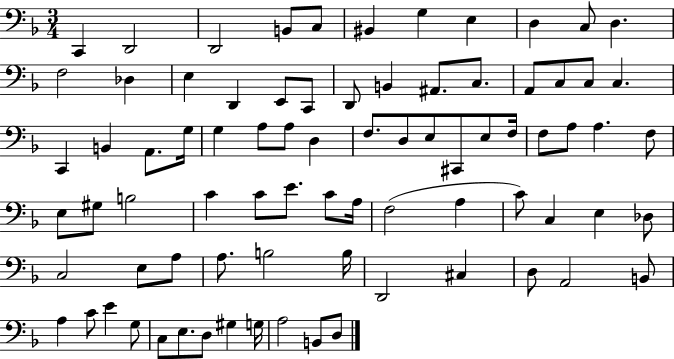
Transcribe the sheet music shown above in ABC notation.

X:1
T:
M:3/4
L:1/8
K:F clef=bass
C,,2 D,,4 | D,,4 =B,, C, | ^B,,2 G,2 E,2 | D,2 C, D,3 |
F,4 _D,2 | E,2 D,,2 E,, C,, | D,, =B,,2 ^A,,3/2 C,3/2 | A,, C, C, C,3 |
C,,2 =B,,2 A,,3/2 G,/2 | G,2 A, A, D,2 | F,3/2 D, E, ^C,, E, F,/2 | F, A, A,3 F, |
E, ^G, =B,4 | C2 C E3/2 C A,/2 | (F,4 A,2 | C) C,2 E,2 _D, |
C,4 E, A, | A,3/2 =B,4 =B,/2 | D,,4 ^C,2 | D, A,,4 =B,, |
A,2 C E2 G, | C, E,3/2 D, ^G,2 =G,/2 | A,4 =B,, D, |]